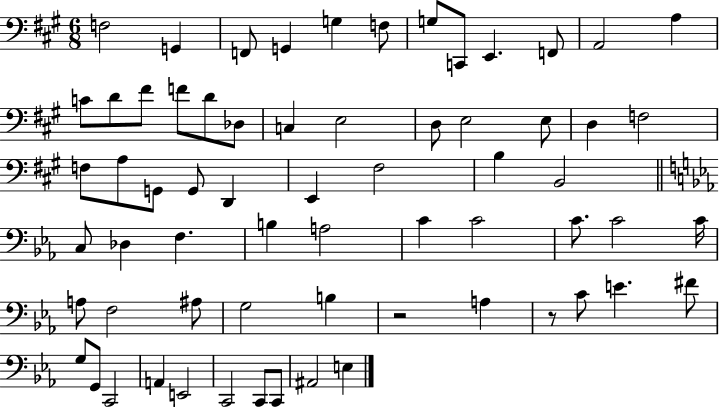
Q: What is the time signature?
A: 6/8